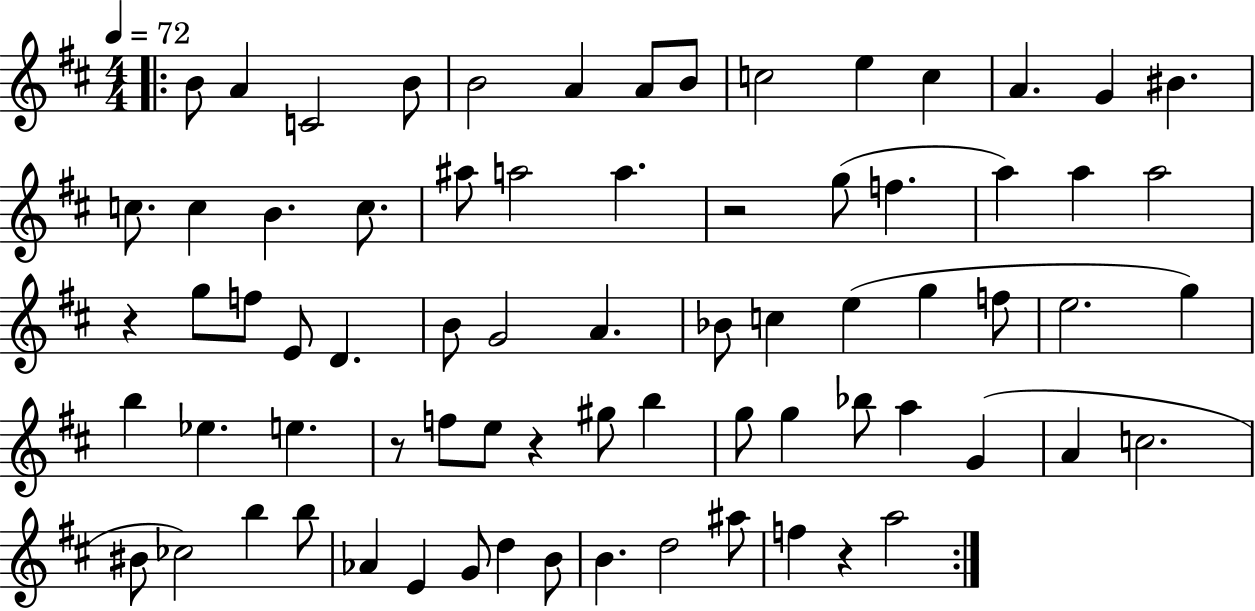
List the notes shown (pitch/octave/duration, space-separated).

B4/e A4/q C4/h B4/e B4/h A4/q A4/e B4/e C5/h E5/q C5/q A4/q. G4/q B#4/q. C5/e. C5/q B4/q. C5/e. A#5/e A5/h A5/q. R/h G5/e F5/q. A5/q A5/q A5/h R/q G5/e F5/e E4/e D4/q. B4/e G4/h A4/q. Bb4/e C5/q E5/q G5/q F5/e E5/h. G5/q B5/q Eb5/q. E5/q. R/e F5/e E5/e R/q G#5/e B5/q G5/e G5/q Bb5/e A5/q G4/q A4/q C5/h. B#4/e Cb5/h B5/q B5/e Ab4/q E4/q G4/e D5/q B4/e B4/q. D5/h A#5/e F5/q R/q A5/h